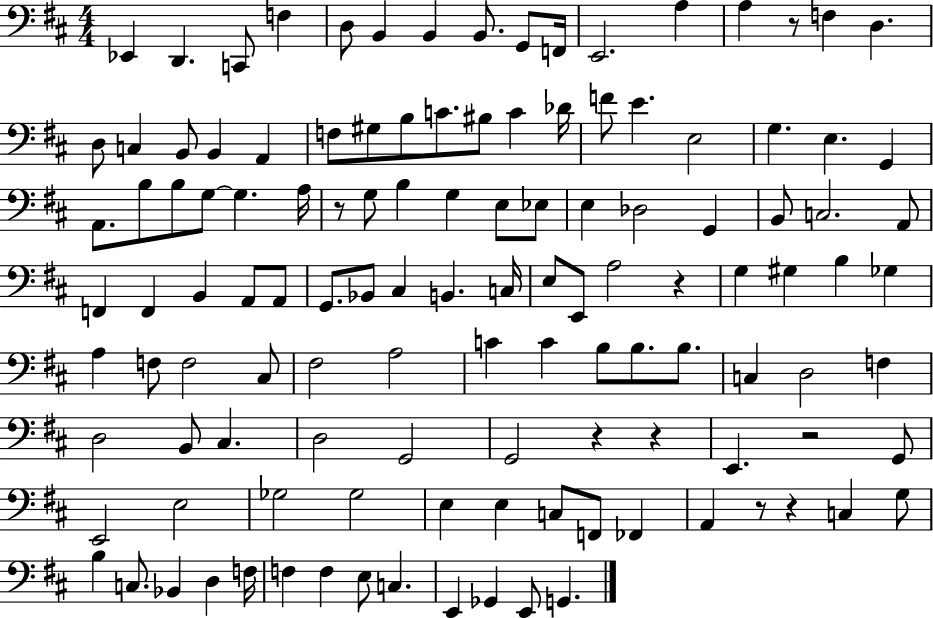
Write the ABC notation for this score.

X:1
T:
M:4/4
L:1/8
K:D clef=bass
_E,,2 D,,3 =C,, =F,2 | D, B,,2 B,,2 B,,3/2 G,, =F,,/2 | E,,6 A,2 | A,2 z =F,2 D,3 |
D, =C,2 B,, B,,2 A,,2 | =F, ^G, B, =C3/2 ^B, =C2 _D/2 | =F E3 E,4 | G,3 E,3 G,,2 |
A,,3/2 B, B, G,- G,3 A,/2 | z G, B,2 G,2 E, _E, | E,2 _D,4 G,,2 | B,, =C,6 A,, |
=F,,2 =F,,2 B,,2 A,, A,, | G,,3/2 _B,, C,2 =B,,3 =C,/2 | E, E,, A,4 z2 | G,2 ^G,2 B,2 _G,2 |
A,2 =F, =F,4 C, | F,4 A,4 | =C2 =C2 B, B,3/2 B,3/2 | =C,2 D,4 =F,2 |
D,4 B,, C,3 | D,4 G,,4 | G,,4 z2 z2 | E,,3 z4 G,, |
E,,4 E,4 | _G,4 _G,4 | E,2 E,2 =C, =F,, _F,,2 | A,,2 z z2 =C,2 G, |
B,2 =C,3/2 _B,,2 D,2 =F,/2 | =F,2 =F,2 E, =C,3 | E,,2 _G,,2 E,, =G,,3 |]